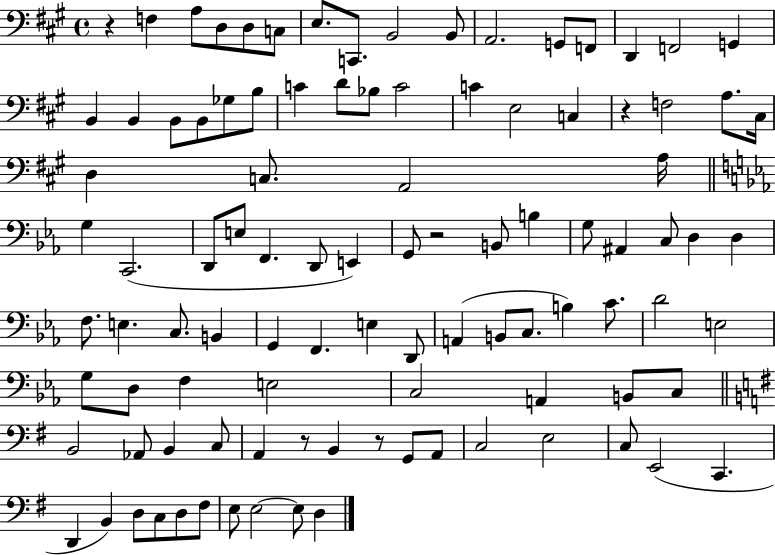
{
  \clef bass
  \time 4/4
  \defaultTimeSignature
  \key a \major
  r4 f4 a8 d8 d8 c8 | e8. c,8. b,2 b,8 | a,2. g,8 f,8 | d,4 f,2 g,4 | \break b,4 b,4 b,8 b,8 ges8 b8 | c'4 d'8 bes8 c'2 | c'4 e2 c4 | r4 f2 a8. cis16 | \break d4 c8. a,2 a16 | \bar "||" \break \key ees \major g4 c,2.( | d,8 e8 f,4. d,8 e,4) | g,8 r2 b,8 b4 | g8 ais,4 c8 d4 d4 | \break f8. e4. c8. b,4 | g,4 f,4. e4 d,8 | a,4( b,8 c8. b4) c'8. | d'2 e2 | \break g8 d8 f4 e2 | c2 a,4 b,8 c8 | \bar "||" \break \key e \minor b,2 aes,8 b,4 c8 | a,4 r8 b,4 r8 g,8 a,8 | c2 e2 | c8 e,2( c,4. | \break d,4 b,4) d8 c8 d8 fis8 | e8 e2~ e8 d4 | \bar "|."
}